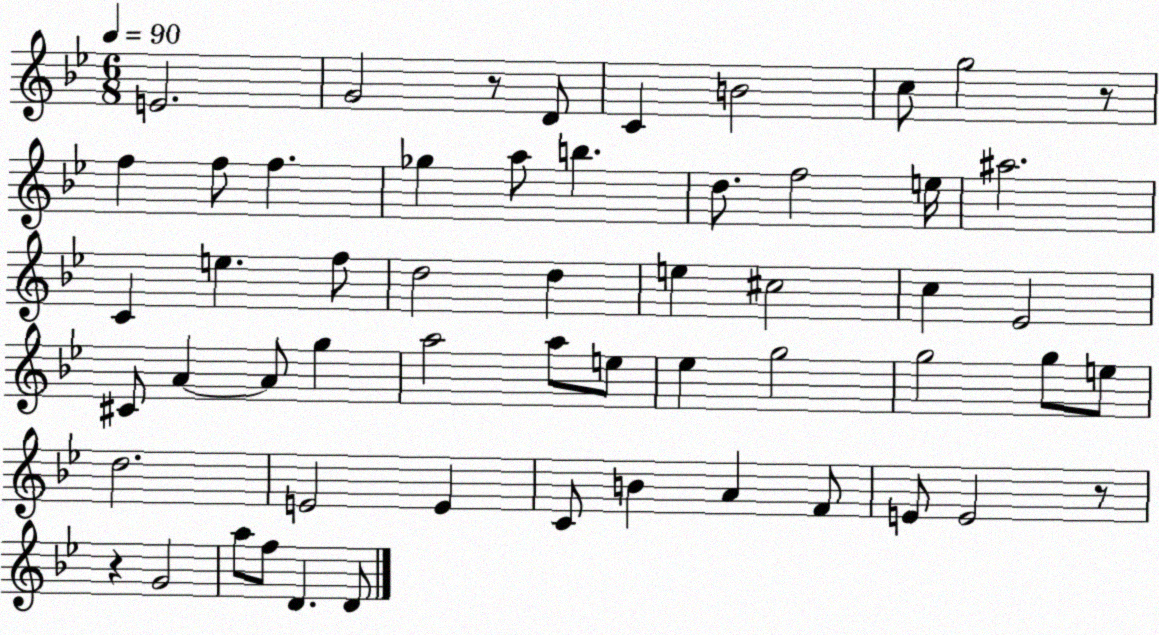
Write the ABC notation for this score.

X:1
T:
M:6/8
L:1/8
Q:1/4=90
K:Bb
=E6 | G4 z D | C2 =B4 | c g4 z |
f2 f f3 | _g2 a =b3 | d3/2 f4 =e/2 | ^a6 |
C2 =e3 f | d4 d2 | =e2 ^c4 | c2 E4 |
^C A2- A g2 | a4 a =e | e2 g4 | g4 g =e |
d6 | =E4 =E2 | C =B2 A2 F | =E =E4 z |
z2 G4 | a f D3 D |]